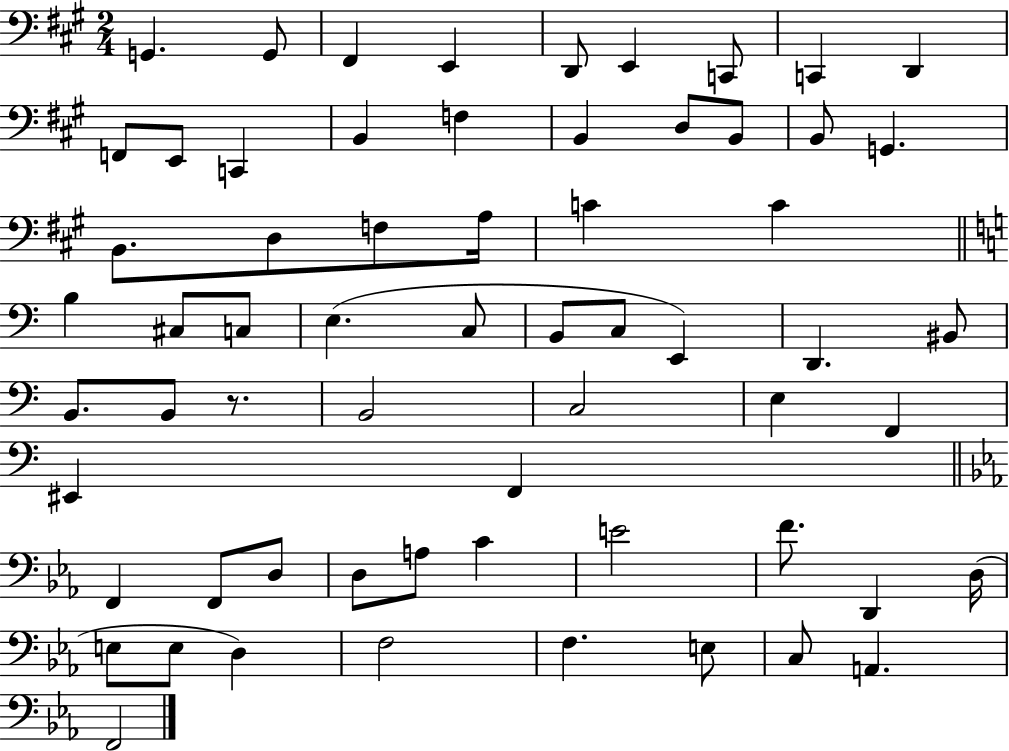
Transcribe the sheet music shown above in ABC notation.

X:1
T:
M:2/4
L:1/8
K:A clef=bass
=G,,3 =G,, | F,,2 E,,2 | D,, E,,2 =C,, | =C,,2 D,,2 |
=F,, E,, =C,,2 | B,,2 =F,2 | B,,2 D, B,, | B,, =G,,3 |
B,,3/2 D, =F, A,/2 | =C2 =C2 ||
K:C clef=bass
B,2 ^C, =C, | (E,3 C, | B,, C, E,,2) | D,,3 ^B,, |
B,,3/2 B,, z3/2 | B,,4 | C,4 | E,2 F,,2 |
^E,,2 F,,2 ||
K:Cm clef=bass
F,,2 F,, D, | D, =A, C2 | =E4 | F3/2 D,,2 (D,/2 |
=E, =E, D,2) | F,4 | F,3 =E, | C, =A,,3 |
F,,4 |]